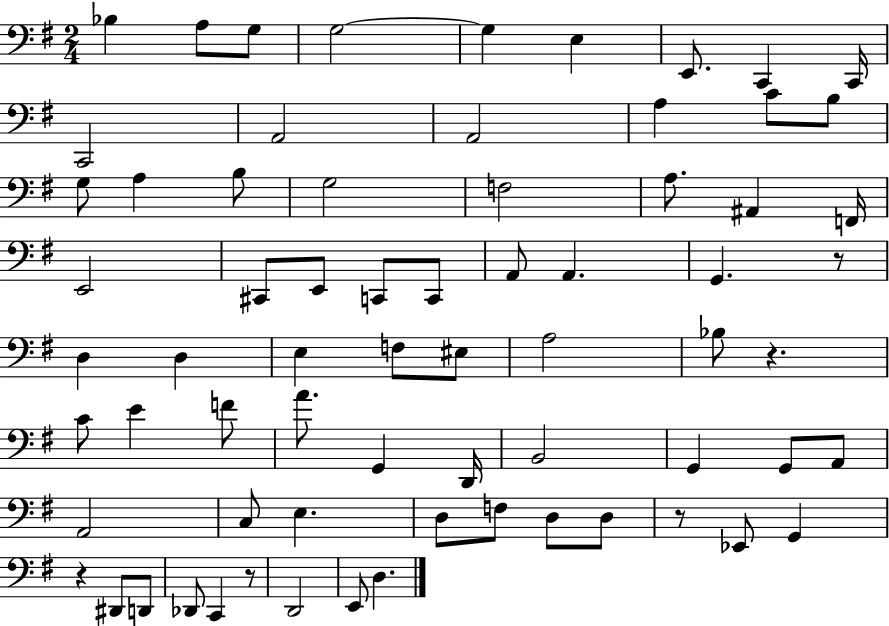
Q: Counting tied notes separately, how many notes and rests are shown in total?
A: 69